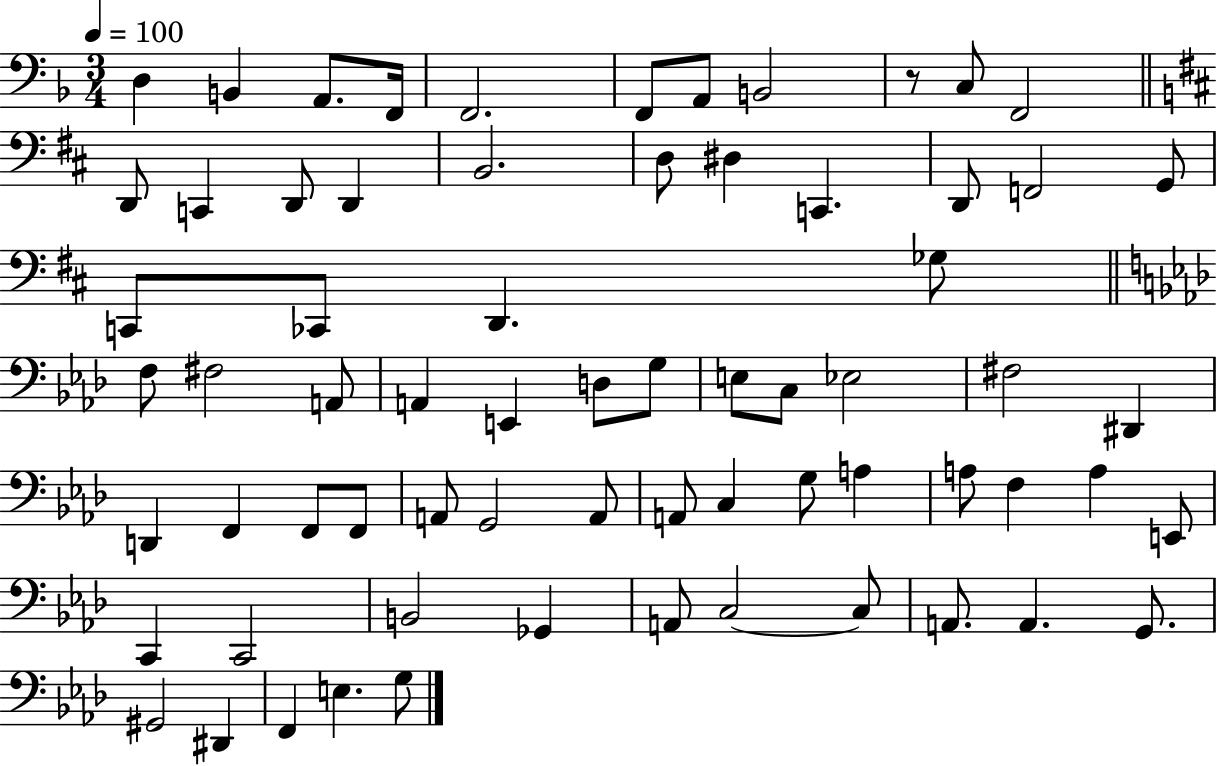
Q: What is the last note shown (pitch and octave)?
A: G3